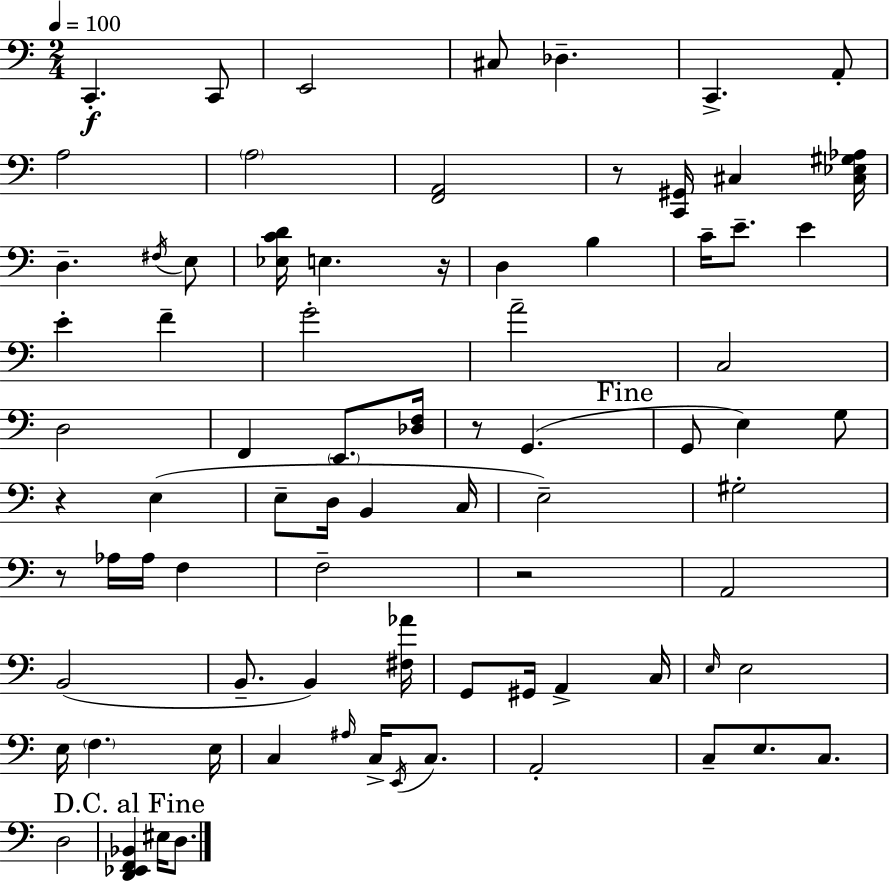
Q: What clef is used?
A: bass